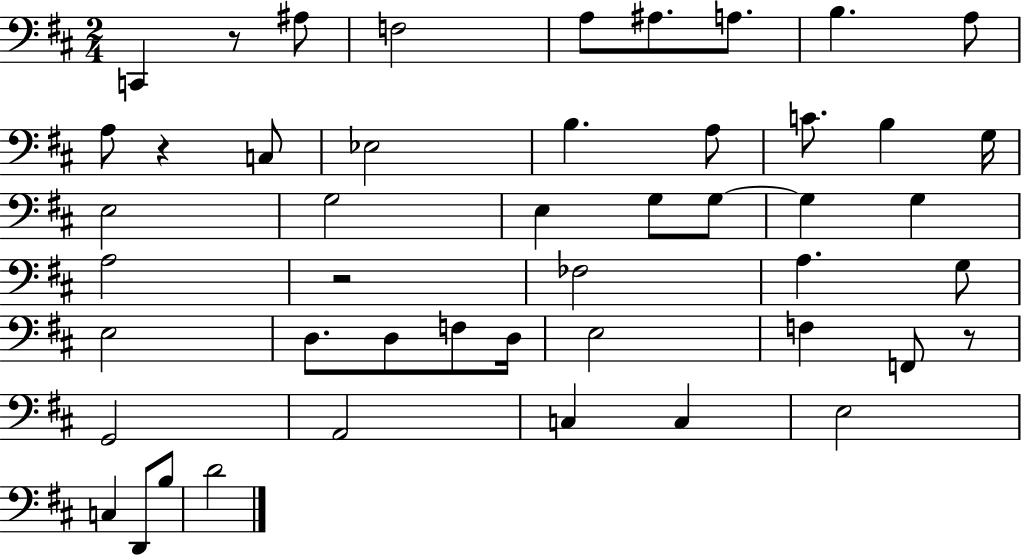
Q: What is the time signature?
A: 2/4